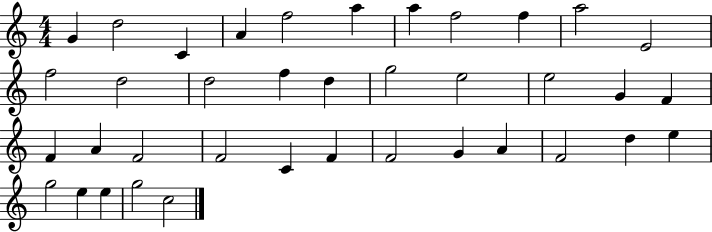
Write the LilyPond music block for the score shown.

{
  \clef treble
  \numericTimeSignature
  \time 4/4
  \key c \major
  g'4 d''2 c'4 | a'4 f''2 a''4 | a''4 f''2 f''4 | a''2 e'2 | \break f''2 d''2 | d''2 f''4 d''4 | g''2 e''2 | e''2 g'4 f'4 | \break f'4 a'4 f'2 | f'2 c'4 f'4 | f'2 g'4 a'4 | f'2 d''4 e''4 | \break g''2 e''4 e''4 | g''2 c''2 | \bar "|."
}